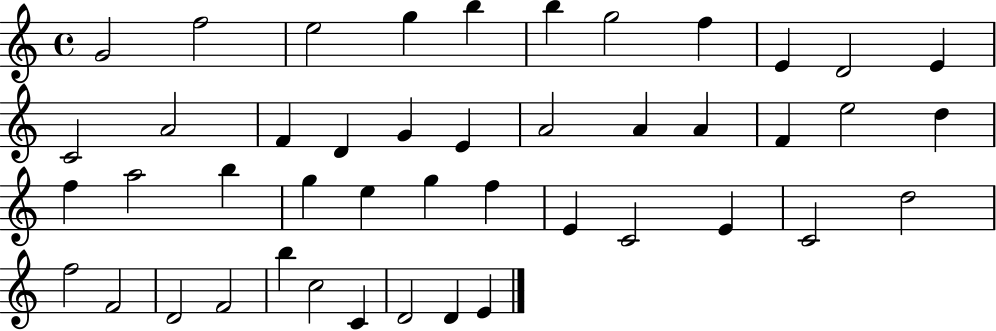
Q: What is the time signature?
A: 4/4